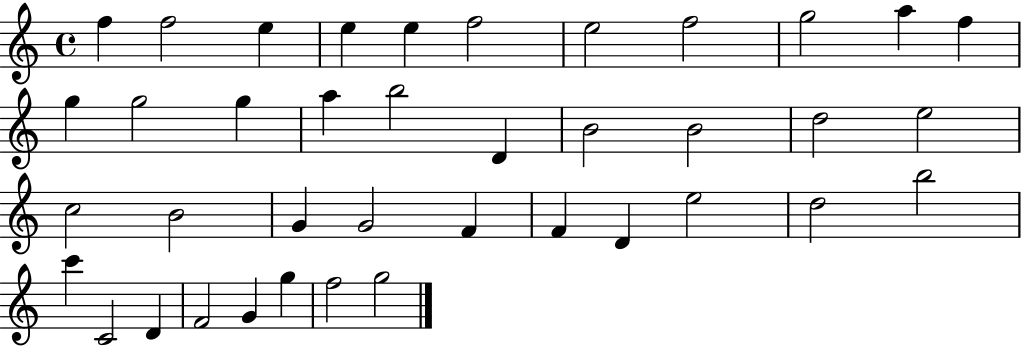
X:1
T:
M:C
L:1/8
K:C
f2 f4 e2 | e2 e2 f4 | e4 f4 | g4 a2 f2 |
g2 g4 g2 | a2 b4 D2 | B4 B4 | d4 e4 |
c4 B4 | G2 G4 F2 | F2 D2 e4 | d4 b4 |
c'2 C4 D2 | F4 G2 g2 | f4 g4 |]